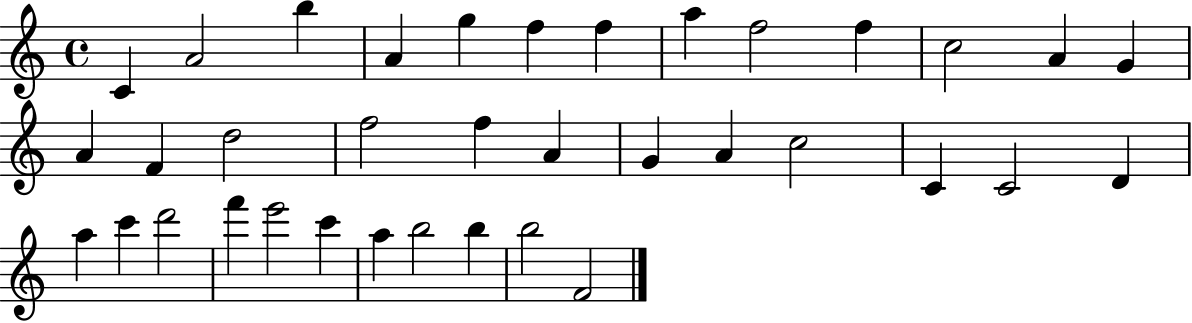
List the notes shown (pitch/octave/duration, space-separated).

C4/q A4/h B5/q A4/q G5/q F5/q F5/q A5/q F5/h F5/q C5/h A4/q G4/q A4/q F4/q D5/h F5/h F5/q A4/q G4/q A4/q C5/h C4/q C4/h D4/q A5/q C6/q D6/h F6/q E6/h C6/q A5/q B5/h B5/q B5/h F4/h